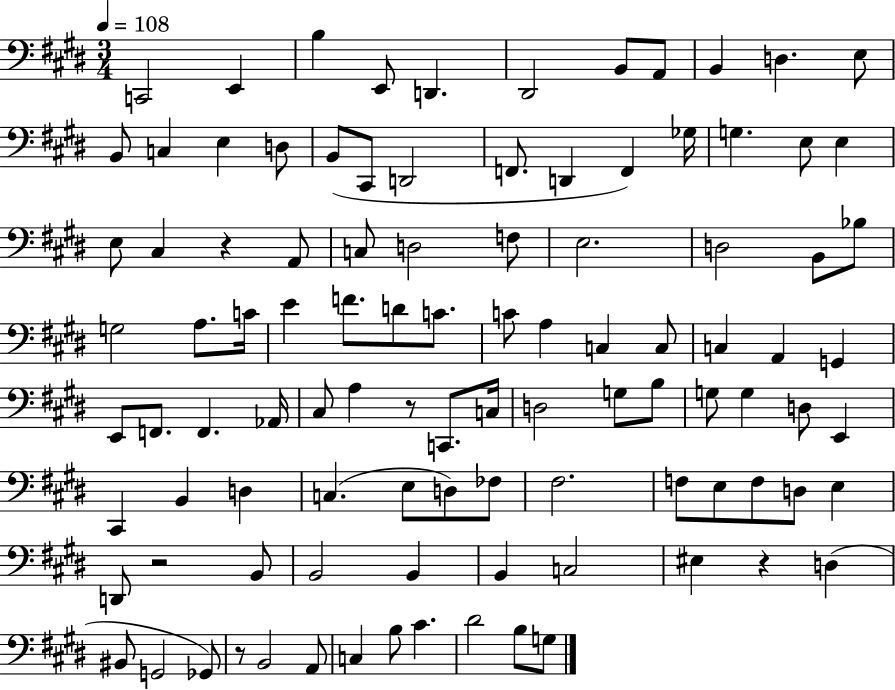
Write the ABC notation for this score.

X:1
T:
M:3/4
L:1/8
Q:1/4=108
K:E clef=bass
=C,,4 E,,2 | B,2 E,, =D,,3 | D,,4 B,, A,, | B,,2 =D,3 E, |
B,, =C,2 E,2 =D, | (B,, C,, =D,,4 | =F,,3/2 =D,,2 =F,,2) _G,/2 | =G,3 E, E,2 |
E, C,2 z2 A,, | =C, =D,4 =F, | E,6 | =D,4 B,, _B, |
=G,4 A,3/2 =C/2 | E2 =F3/2 =D =C3/2 | =C A,2 =C,2 =C, | =C,2 A,,2 =G,,2 |
E,, =F,,3/2 =F,,3 _A,,/2 | C, A,2 z =C,,3/2 =C,/2 | =D,4 =G, B, | =G, =G,2 =D, E,,2 |
C,,2 B,,2 =D,2 | (=C,3 E, =D,) _F, | F,6 | =F, E, =F, =D, E,2 |
=D,, z4 B,, | B,,4 B,,2 | B,,2 =C,4 | ^E,2 z2 (=D,2 |
^B,, =G,,4 _G,,) | z B,,4 A,, | =C,2 B, ^C3 | D4 B, =G, |]